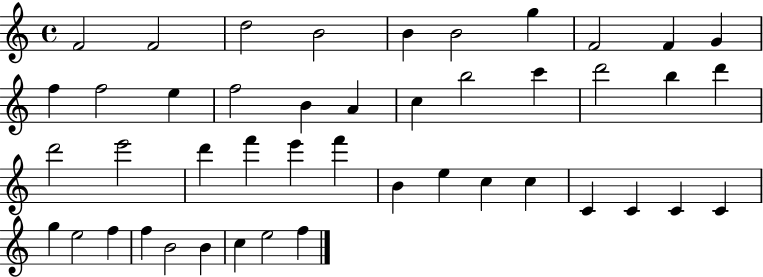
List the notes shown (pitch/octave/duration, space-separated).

F4/h F4/h D5/h B4/h B4/q B4/h G5/q F4/h F4/q G4/q F5/q F5/h E5/q F5/h B4/q A4/q C5/q B5/h C6/q D6/h B5/q D6/q D6/h E6/h D6/q F6/q E6/q F6/q B4/q E5/q C5/q C5/q C4/q C4/q C4/q C4/q G5/q E5/h F5/q F5/q B4/h B4/q C5/q E5/h F5/q